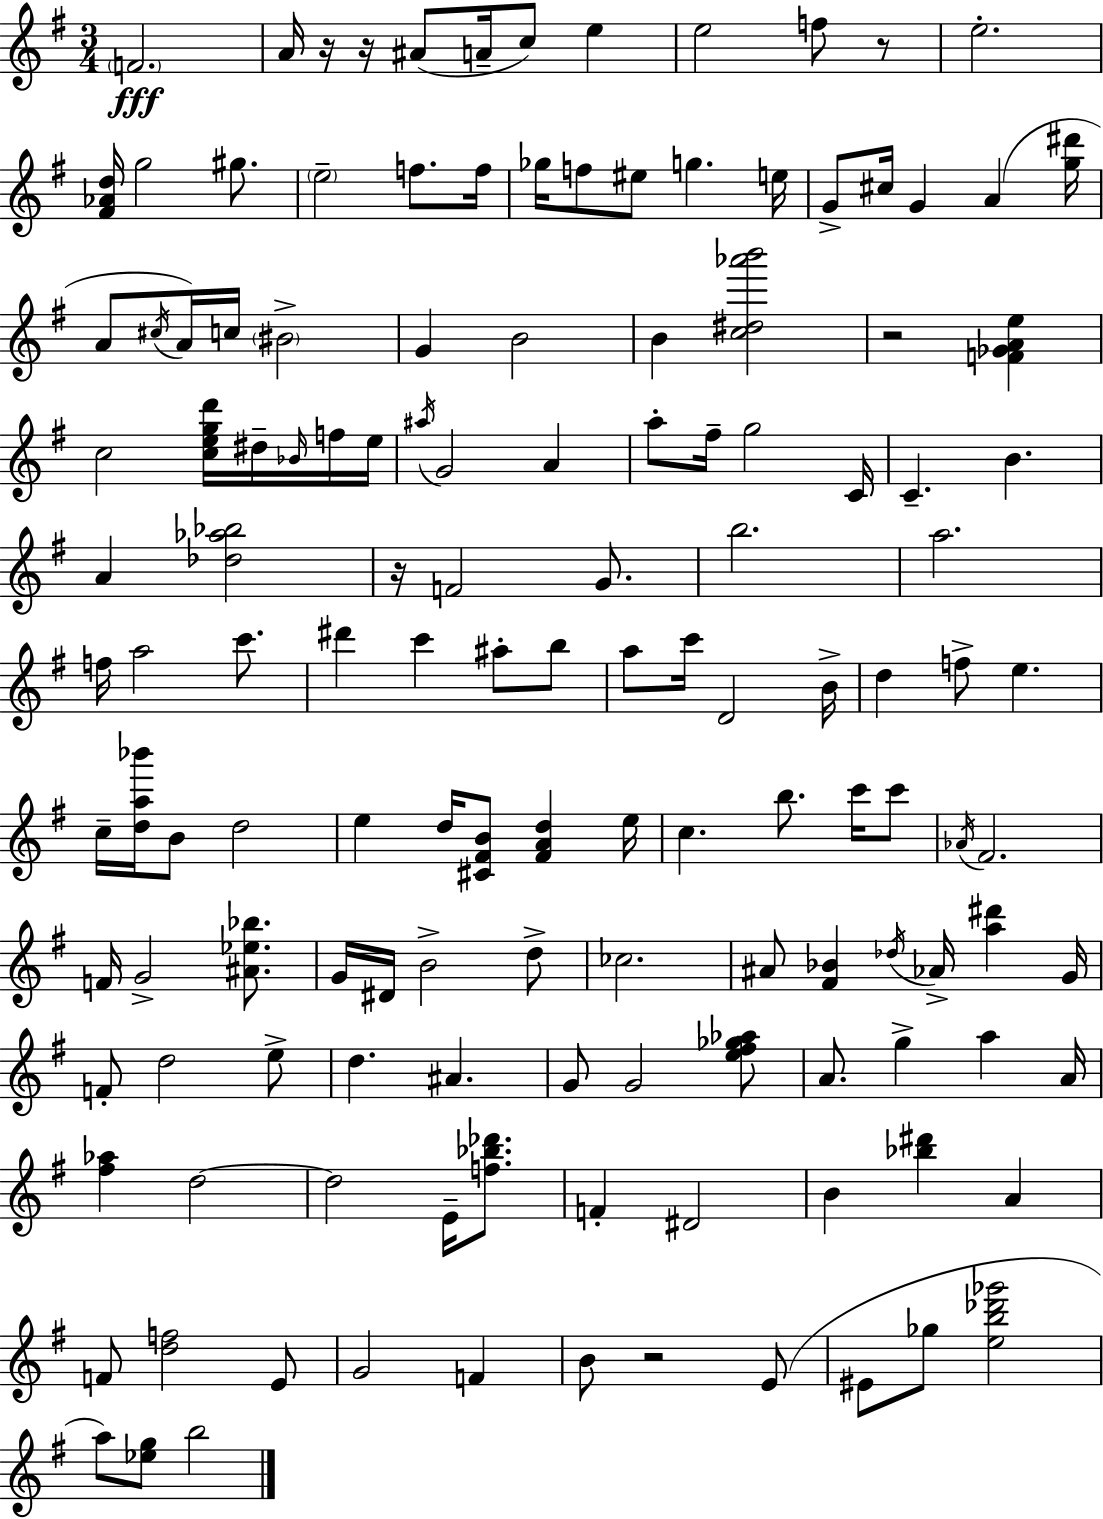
X:1
T:
M:3/4
L:1/8
K:Em
!fff!=F6 | A/2 z/2 z/2 (^A !tenuto!=A/2 c) e2 | e4 =f z | .e6 |
[F_Ad]/2 g4 ^g3/2 | !tenuto!e4 =f3/2 =f/2 | _g/2 =f ^e =g3 =e/2 | !accent!G ^c/2 G2 (A2 [g^d']/2 |
A {/^c/2} A/2) =c/2 !accent!^B4 | G2 B4 | B2 [c^d_a'b']4 | z4 [=F_GAe]2 |
c4 [cegd']/2 !tenuto!^d/2 {_B/2} =f/2 e/2 | {/^a/2} G4 =A2 | .a !tenuto!f/2 g4 C/2 | !tenuto!C3 B3 |
A2 [_d_a_b]4 | z/2 =F4 G3/2 | b6 | a6 |
=f/2 a4 c'3/2 | ^d'2 c'2 .^a b | a c'/2 D4 !accent!B/2 | d2 !accent!=f e3 |
!tenuto!c/2 [da_b']/2 =B d4 | e2 d/2 [^CFB] [FAd]2 e/2 | c3 b3/2 c'/2 c' | {/_A/2} F6 |
=F/2 !accent!G4 [^A_e_b]3/2 | G/2 ^D/2 !accent!B4 !accent!=d | _c6 | ^A [F_B]2 {/_d/2} !accent!_A/2 [=a^d']2 G/2 |
.=F d4 !accent!e | d3 ^A3 | G G4 [ef_g_a] | A3/2 !accent!g2 a2 A/2 |
[f_a]2 d4- | d4 !tenuto!E/2 [=f_b_d']3/2 | .=F2 ^D4 | B2 [_b^d']2 A2 |
=F [d=f]4 E | G4 =F2 | B z4 (E | ^E _g [=eb_d'_g']4 |
a) [_eg] b4 |]